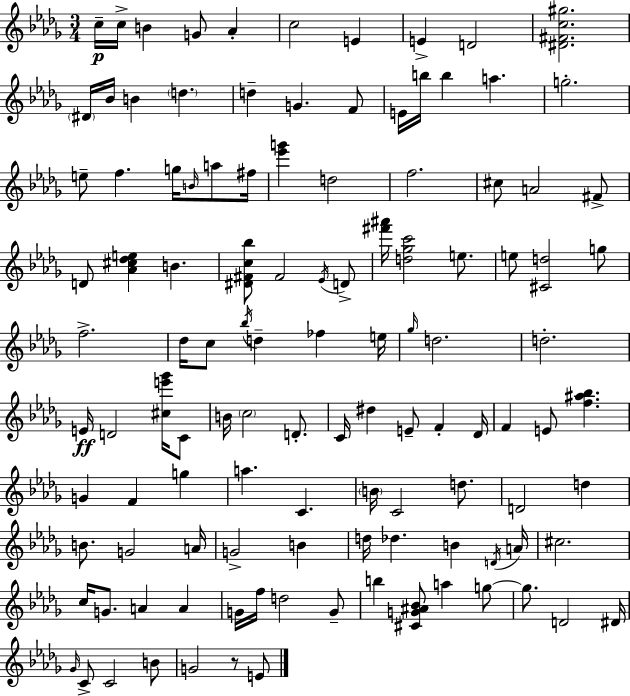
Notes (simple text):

C5/s C5/s B4/q G4/e Ab4/q C5/h E4/q E4/q D4/h [D#4,F#4,C5,G#5]/h. D#4/s Bb4/s B4/q D5/q. D5/q G4/q. F4/e E4/s B5/s B5/q A5/q. G5/h. E5/e F5/q. G5/s {B4/s} A5/e F#5/s [Eb6,G6]/q D5/h F5/h. C#5/e A4/h F#4/e D4/e [Ab4,C#5,Db5,E5]/q B4/q. [D#4,F#4,C5,Bb5]/e F#4/h {Eb4/s} D4/e [F#6,A#6]/s [D5,Gb5,C6]/h E5/e. E5/e [C#4,D5]/h G5/e F5/h. Db5/s C5/e {Bb5/s} D5/q Fb5/q E5/s {Gb5/s} D5/h. D5/h. E4/s D4/h [C#5,E6,Gb6]/s C4/e B4/s C5/h D4/e. C4/s D#5/q E4/e F4/q Db4/s F4/q E4/e [F5,A#5,Bb5]/q. G4/q F4/q G5/q A5/q. C4/q. B4/s C4/h D5/e. D4/h D5/q B4/e. G4/h A4/s G4/h B4/q D5/s Db5/q. B4/q {D4/s} A4/s C#5/h. C5/s G4/e. A4/q A4/q G4/s F5/s D5/h G4/e B5/q [C#4,G4,A#4,Bb4]/e A5/q G5/e G5/e. D4/h D#4/s {Gb4/s} C4/e C4/h B4/e G4/h R/e E4/e